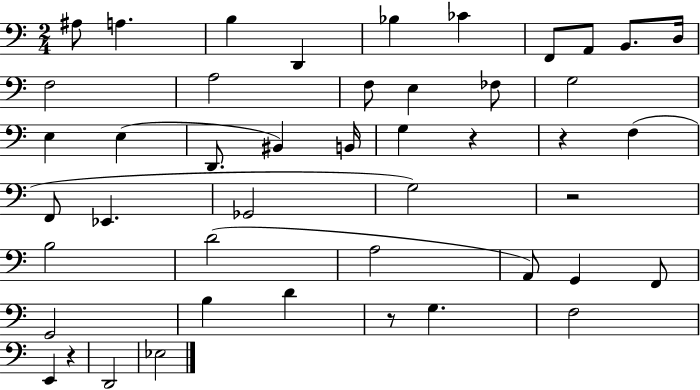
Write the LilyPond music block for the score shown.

{
  \clef bass
  \numericTimeSignature
  \time 2/4
  \key c \major
  ais8 a4. | b4 d,4 | bes4 ces'4 | f,8 a,8 b,8. d16 | \break f2 | a2 | f8 e4 fes8 | g2 | \break e4 e4( | d,8. bis,4) b,16 | g4 r4 | r4 f4( | \break f,8 ees,4. | ges,2 | g2) | r2 | \break b2 | d'2( | a2 | a,8) g,4 f,8 | \break g,2 | b4 d'4 | r8 g4. | f2 | \break e,4 r4 | d,2 | ees2 | \bar "|."
}